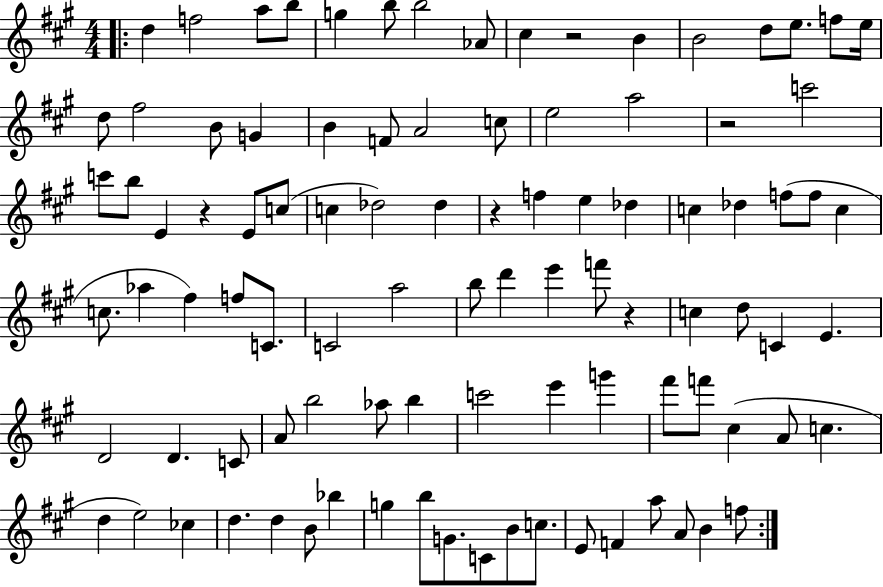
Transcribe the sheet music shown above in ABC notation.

X:1
T:
M:4/4
L:1/8
K:A
|: d2 =f4 a b | =g2 b b4 _A | c2 z4 B2 | B4 d e3/2 =f e/2 |
d f4 B =G2 | B2 =F A4 =c | e4 a4 | z4 =c'4 |
=c' b E2 z2 E (=c | =c2 _d4) _d2 | z2 =f2 e2 _d2 | =c2 _d2 (=f =f =c2 |
=c3/2 _a2 f2) =f =C3/2 | =C4 a4 | b d'2 e'2 =f' z2 | =c2 d =C2 E3 |
D4 D3 =C | A b4 _a b2 | =c'4 e'2 =g'2 | f' =f' (c2 A =c3 |
d2 e4) _c2 | d3 d2 B _b2 | =g2 b =G3/2 =C B =c3/2 | E =F2 a A B2 =f :|